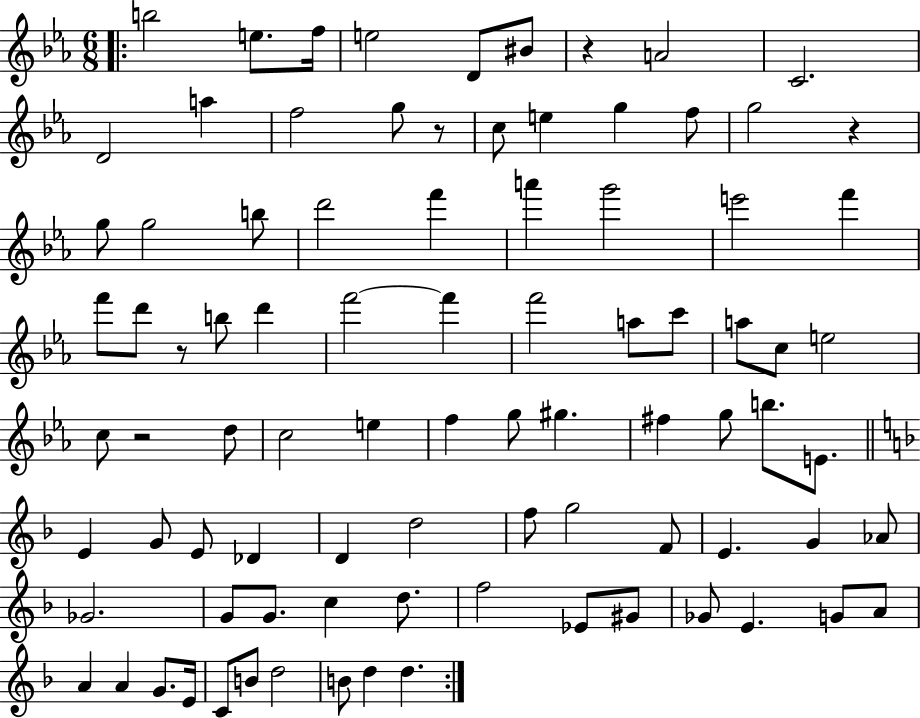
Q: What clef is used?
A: treble